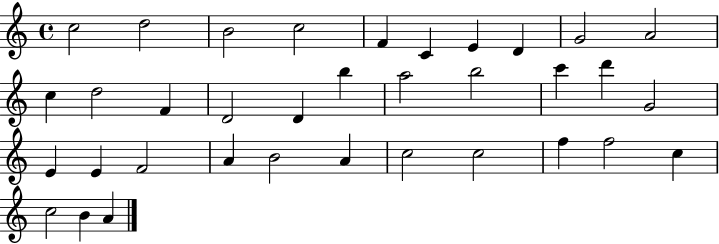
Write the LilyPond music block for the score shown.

{
  \clef treble
  \time 4/4
  \defaultTimeSignature
  \key c \major
  c''2 d''2 | b'2 c''2 | f'4 c'4 e'4 d'4 | g'2 a'2 | \break c''4 d''2 f'4 | d'2 d'4 b''4 | a''2 b''2 | c'''4 d'''4 g'2 | \break e'4 e'4 f'2 | a'4 b'2 a'4 | c''2 c''2 | f''4 f''2 c''4 | \break c''2 b'4 a'4 | \bar "|."
}